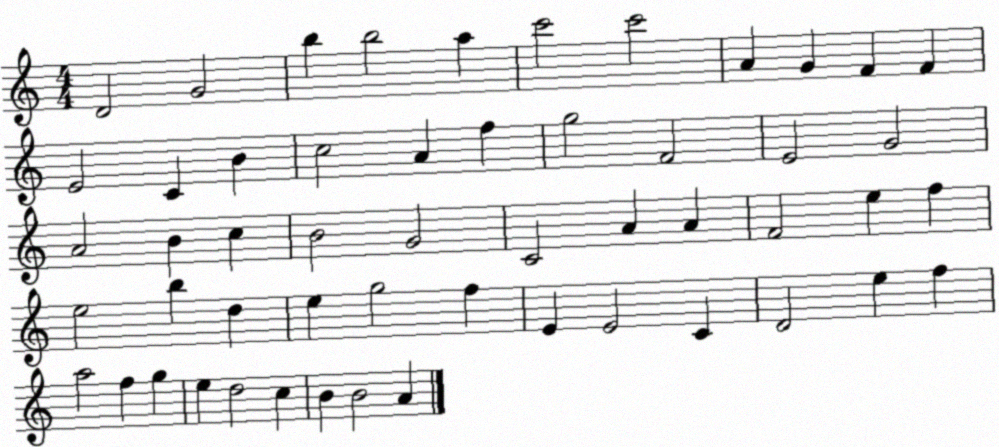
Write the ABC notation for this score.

X:1
T:
M:4/4
L:1/8
K:C
D4 G4 | b2 b4 a2 | c'4 c'4 | A2 G2 F2 F2 |
E4 C2 B2 | c4 A2 f2 | g4 F4 | E4 G4 |
A4 B2 c2 | B4 G4 | C4 A2 A2 | F4 e2 f2 |
e4 b2 d2 | e2 g4 f2 | E2 E4 C2 | D4 e2 f2 |
a4 f2 g2 | e2 d4 c2 | B2 B4 A2 |]